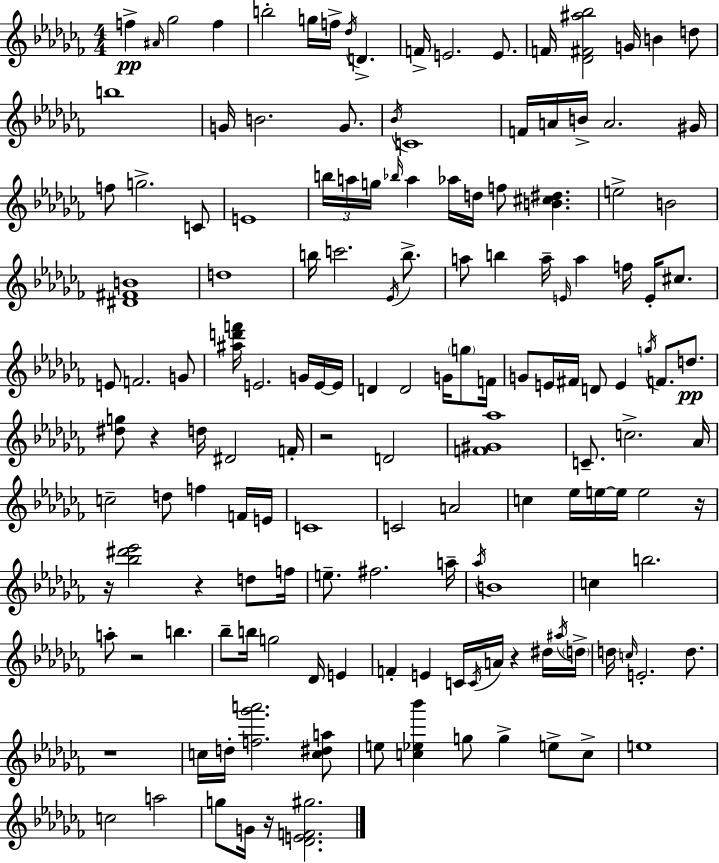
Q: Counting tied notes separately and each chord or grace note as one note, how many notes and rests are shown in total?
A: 154